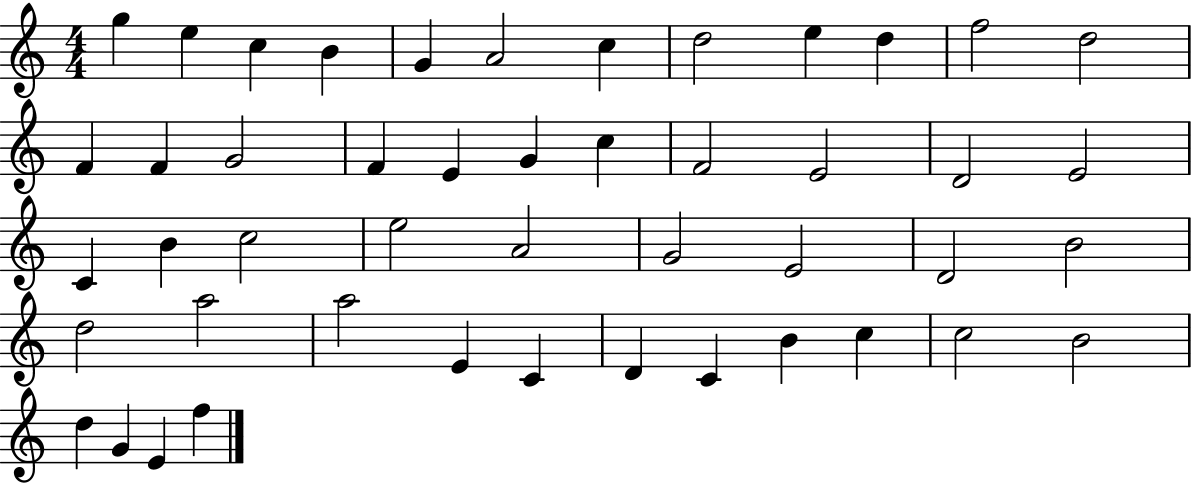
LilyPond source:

{
  \clef treble
  \numericTimeSignature
  \time 4/4
  \key c \major
  g''4 e''4 c''4 b'4 | g'4 a'2 c''4 | d''2 e''4 d''4 | f''2 d''2 | \break f'4 f'4 g'2 | f'4 e'4 g'4 c''4 | f'2 e'2 | d'2 e'2 | \break c'4 b'4 c''2 | e''2 a'2 | g'2 e'2 | d'2 b'2 | \break d''2 a''2 | a''2 e'4 c'4 | d'4 c'4 b'4 c''4 | c''2 b'2 | \break d''4 g'4 e'4 f''4 | \bar "|."
}